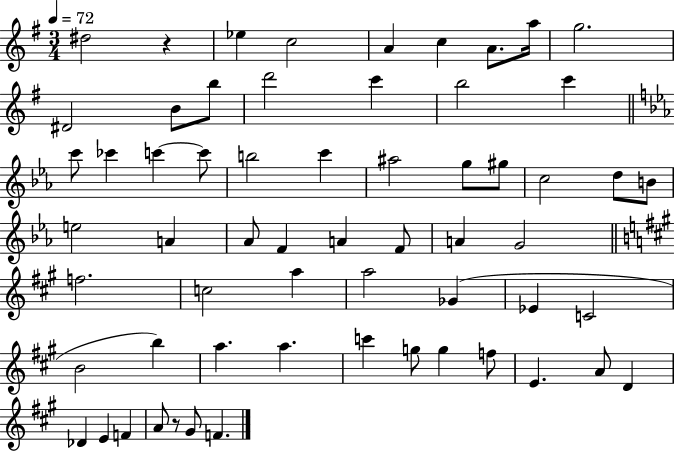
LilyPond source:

{
  \clef treble
  \numericTimeSignature
  \time 3/4
  \key g \major
  \tempo 4 = 72
  dis''2 r4 | ees''4 c''2 | a'4 c''4 a'8. a''16 | g''2. | \break dis'2 b'8 b''8 | d'''2 c'''4 | b''2 c'''4 | \bar "||" \break \key c \minor c'''8 ces'''4 c'''4~ c'''8 | b''2 c'''4 | ais''2 g''8 gis''8 | c''2 d''8 b'8 | \break e''2 a'4 | aes'8 f'4 a'4 f'8 | a'4 g'2 | \bar "||" \break \key a \major f''2. | c''2 a''4 | a''2 ges'4( | ees'4 c'2 | \break b'2 b''4) | a''4. a''4. | c'''4 g''8 g''4 f''8 | e'4. a'8 d'4 | \break des'4 e'4 f'4 | a'8 r8 gis'8 f'4. | \bar "|."
}